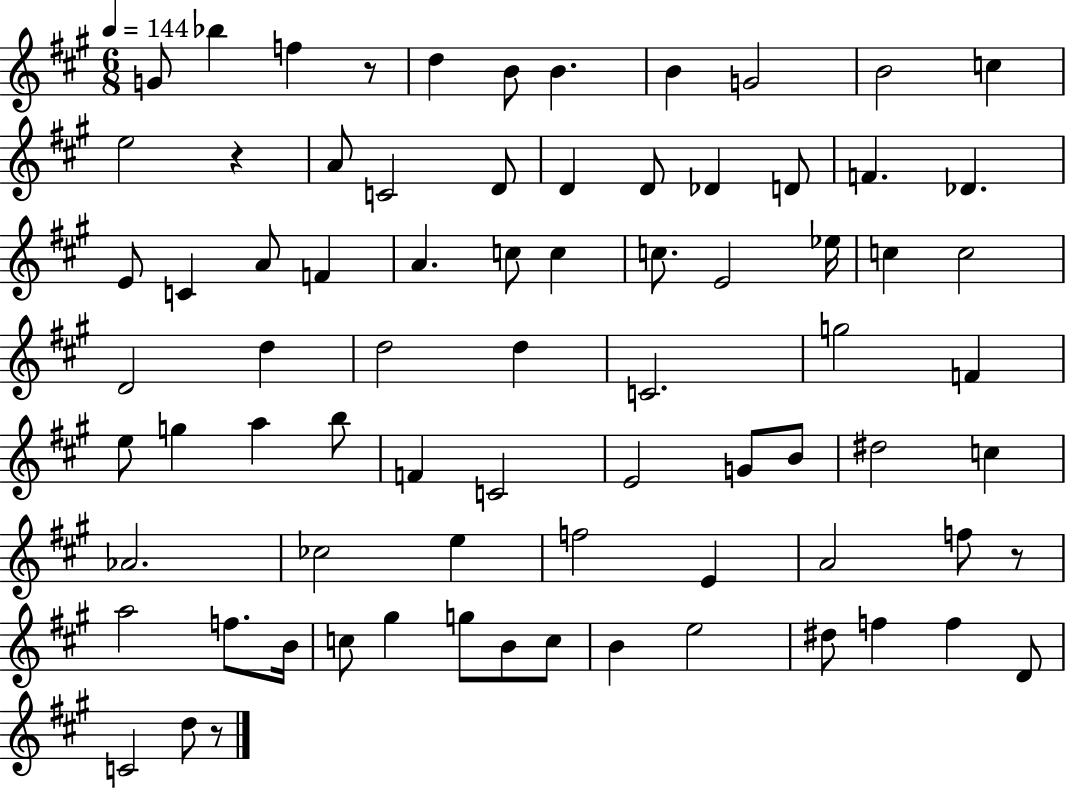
G4/e Bb5/q F5/q R/e D5/q B4/e B4/q. B4/q G4/h B4/h C5/q E5/h R/q A4/e C4/h D4/e D4/q D4/e Db4/q D4/e F4/q. Db4/q. E4/e C4/q A4/e F4/q A4/q. C5/e C5/q C5/e. E4/h Eb5/s C5/q C5/h D4/h D5/q D5/h D5/q C4/h. G5/h F4/q E5/e G5/q A5/q B5/e F4/q C4/h E4/h G4/e B4/e D#5/h C5/q Ab4/h. Cb5/h E5/q F5/h E4/q A4/h F5/e R/e A5/h F5/e. B4/s C5/e G#5/q G5/e B4/e C5/e B4/q E5/h D#5/e F5/q F5/q D4/e C4/h D5/e R/e